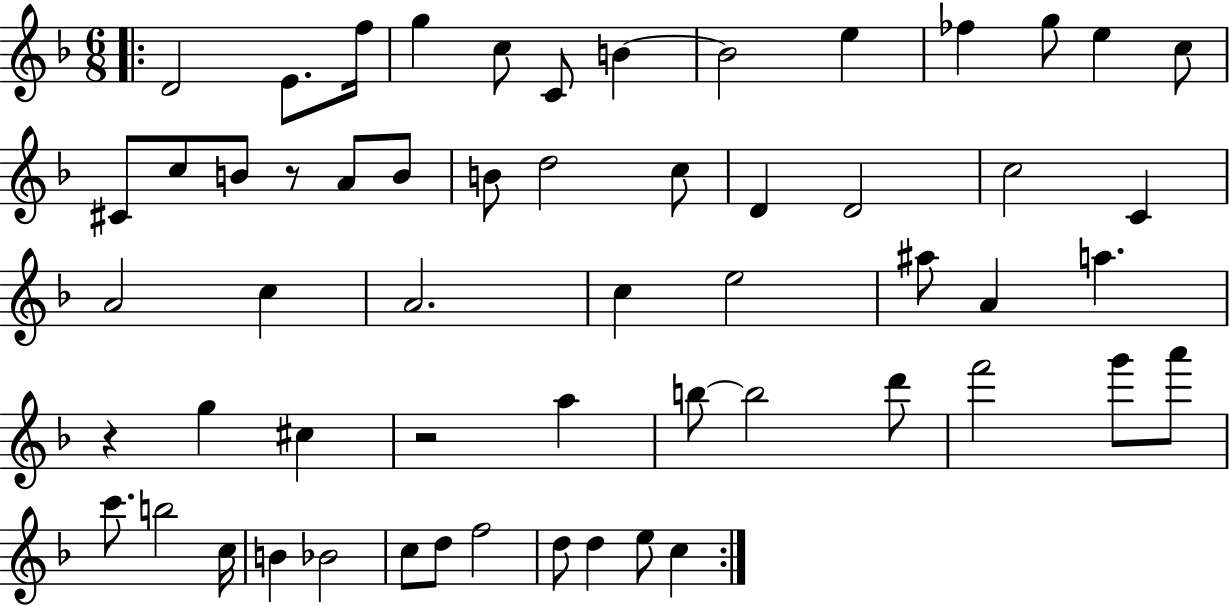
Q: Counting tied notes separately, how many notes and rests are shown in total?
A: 57